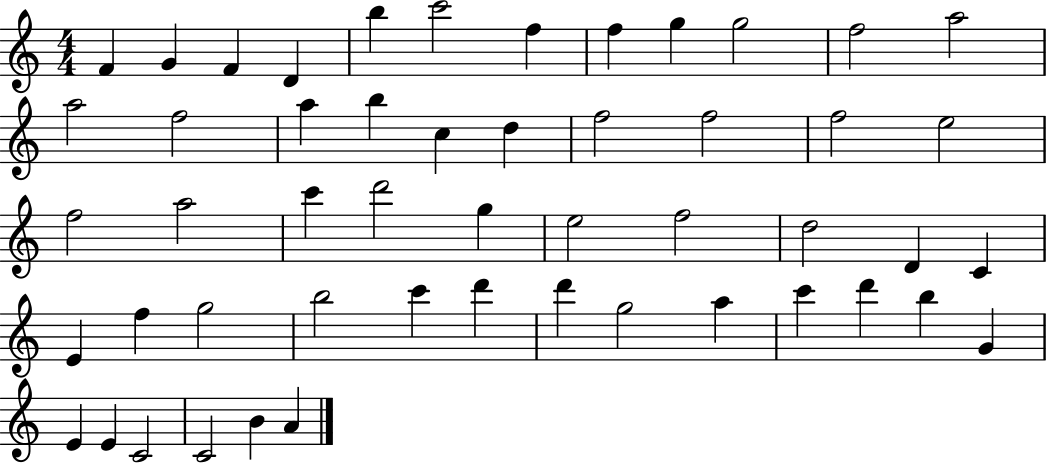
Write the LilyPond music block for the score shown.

{
  \clef treble
  \numericTimeSignature
  \time 4/4
  \key c \major
  f'4 g'4 f'4 d'4 | b''4 c'''2 f''4 | f''4 g''4 g''2 | f''2 a''2 | \break a''2 f''2 | a''4 b''4 c''4 d''4 | f''2 f''2 | f''2 e''2 | \break f''2 a''2 | c'''4 d'''2 g''4 | e''2 f''2 | d''2 d'4 c'4 | \break e'4 f''4 g''2 | b''2 c'''4 d'''4 | d'''4 g''2 a''4 | c'''4 d'''4 b''4 g'4 | \break e'4 e'4 c'2 | c'2 b'4 a'4 | \bar "|."
}